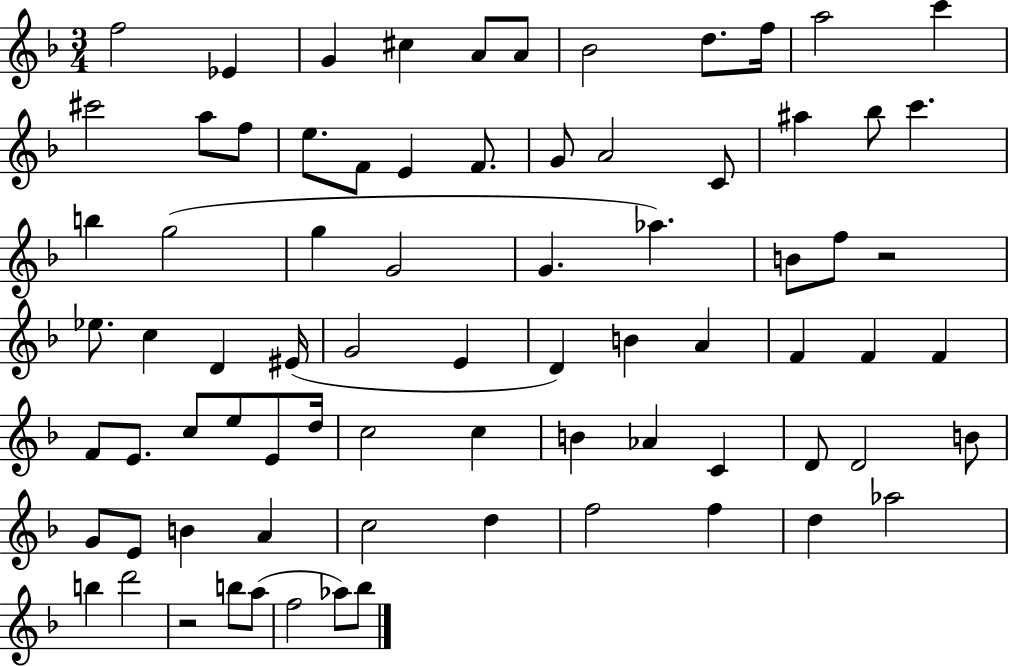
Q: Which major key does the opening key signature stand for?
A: F major